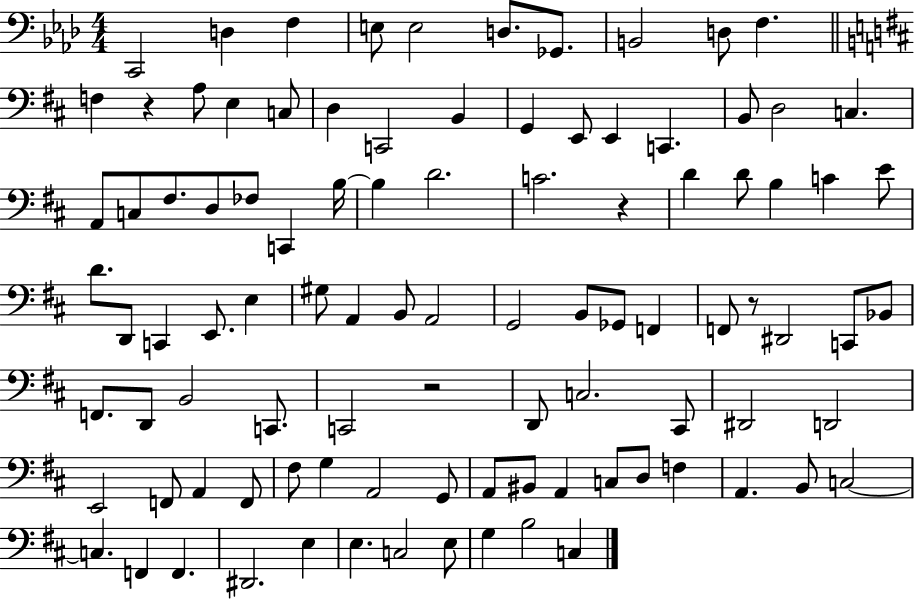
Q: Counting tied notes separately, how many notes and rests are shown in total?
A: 98